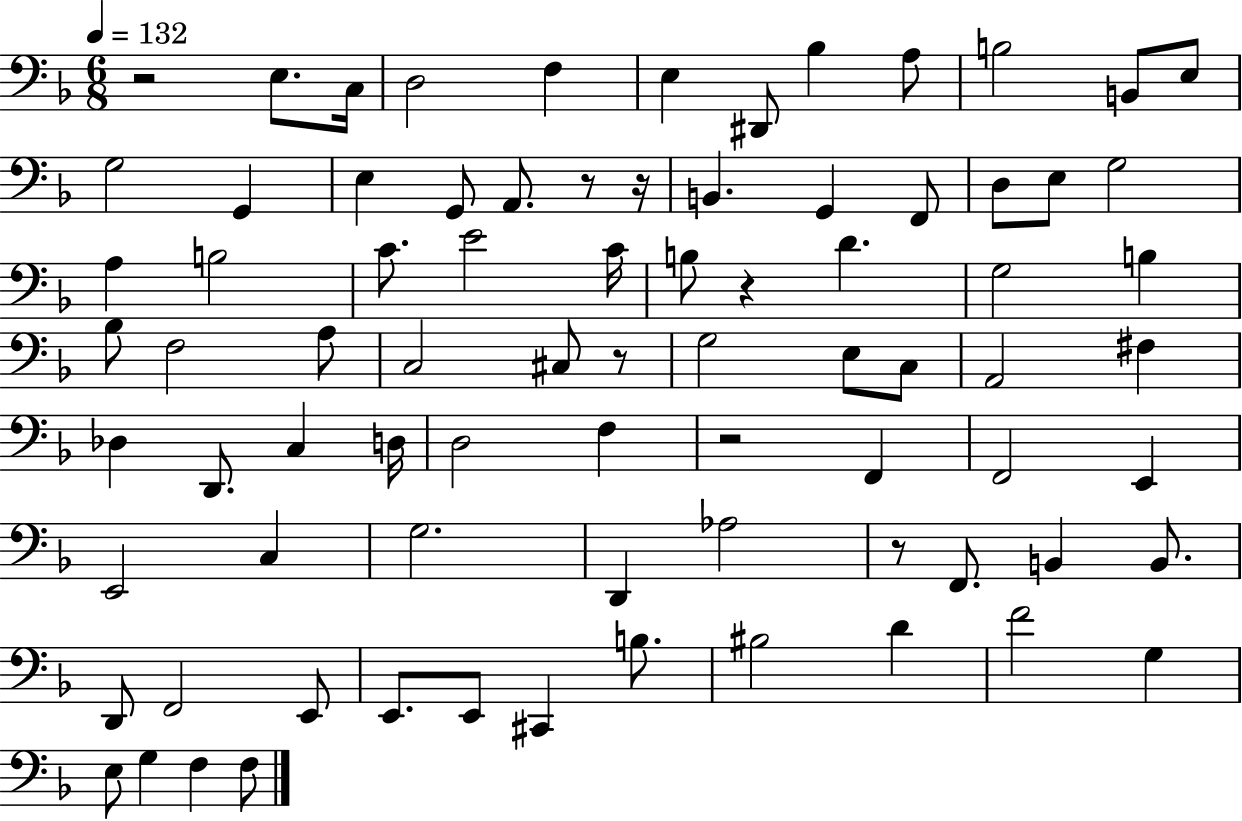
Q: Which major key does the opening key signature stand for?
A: F major